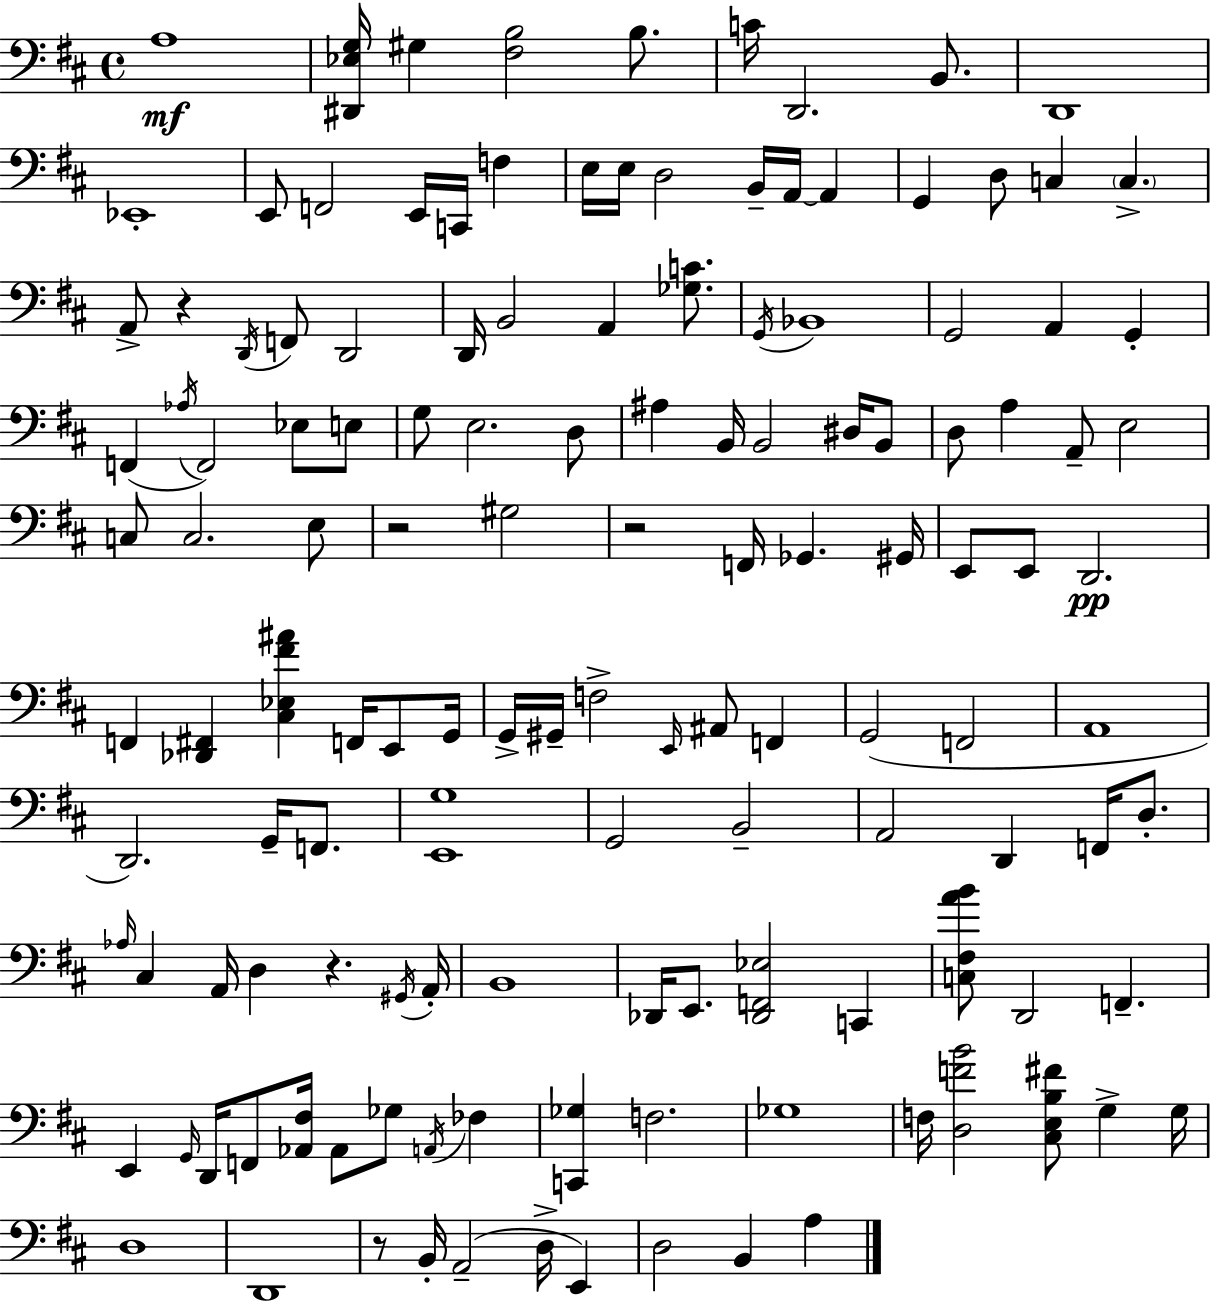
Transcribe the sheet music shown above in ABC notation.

X:1
T:
M:C
L:1/8
K:D clef=bass
!mf!A,8 | [^D,,_E,G,]/2 ^G,2 [F,B,]4 B,3/2 | =C/2 D,,6 B,,3/2 | D,,8 |
._E,,8 | E,, =F,,4 E,,/2 =C,,/2 =F,2 | E,/2 E,/2 D,4 !tenuto!B,,/2 A,,/2- A,,2 | G,,2 D, =C,2 !accent!=C,3 |
!accent!A,, z2 {/D,,/2} =F,, D,,4 | D,,/2 B,,4 A,,2 [_G,=C]3/2 | {/G,,/2} _B,,8 | G,,4 A,,2 .G,,2 |
(=F,,2 {/_A,/2} =F,,4) _E, =E, | G, E,6 D, | ^A,2 B,,/2 B,,4 ^D,/2 B,, | D, A,2 !tenuto!A,, E,4 |
=C, =C,6 E, | z4 ^G,4 | z4 =F,,/2 _G,,3 ^G,,/2 | E,, E,, !pp!D,,6 |
=F,,2 [_D,,^F,,]2 [C,_E,^F^A]2 =F,,/2 =E,, G,,/2 | !accent!G,,/2 !tenuto!^G,,/2 !accent!=F,4 {E,,/2} ^A,, =F,,2 | (G,,4 =F,,4 | A,,8 |
D,,6) !tenuto!G,,/2 =F,,3/2 | [E,,G,]8 | G,,4 !tenuto!B,,4 | A,,4 D,,2 =F,,/2 .D,3/2 |
{_A,/2} C,2 =A,,/2 D,2 z3 {/^G,,/2} .=A,,/2 | B,,8 | _D,,/2 E,,3/2 [_D,,=F,,_E,]4 =C,,2 | [=C,F,AB] D,,4 !tenuto!=F,,3 |
E,,2 {G,,/2} D,,/2 =F,, [_A,,^F,]/2 _A,, _G, {/=A,,/2} _F,2 | [=C,,_G,]2 =F,6 | _G,8 | =F,/2 [D,=FB]4 [C,E,B,^F] !accent!G,2 G,/2 |
D,8 | D,,8 | z .B,,/2 (!tenuto!A,,4 !accent!D,/2 E,,2) | D,4 B,,2 A,2 |]